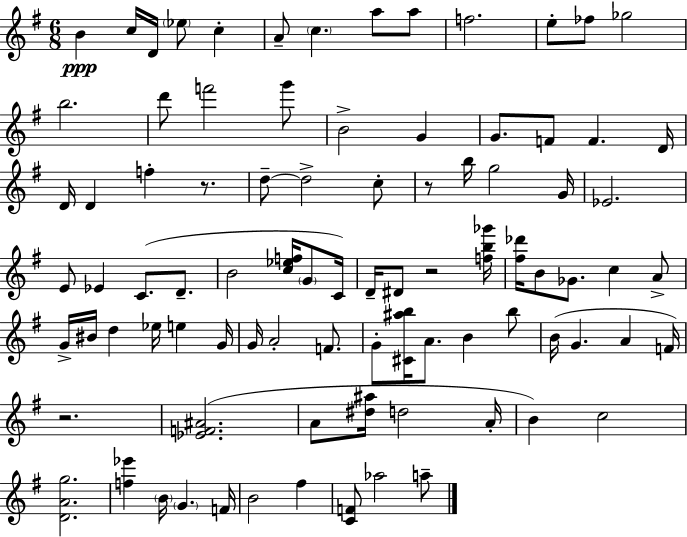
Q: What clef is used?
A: treble